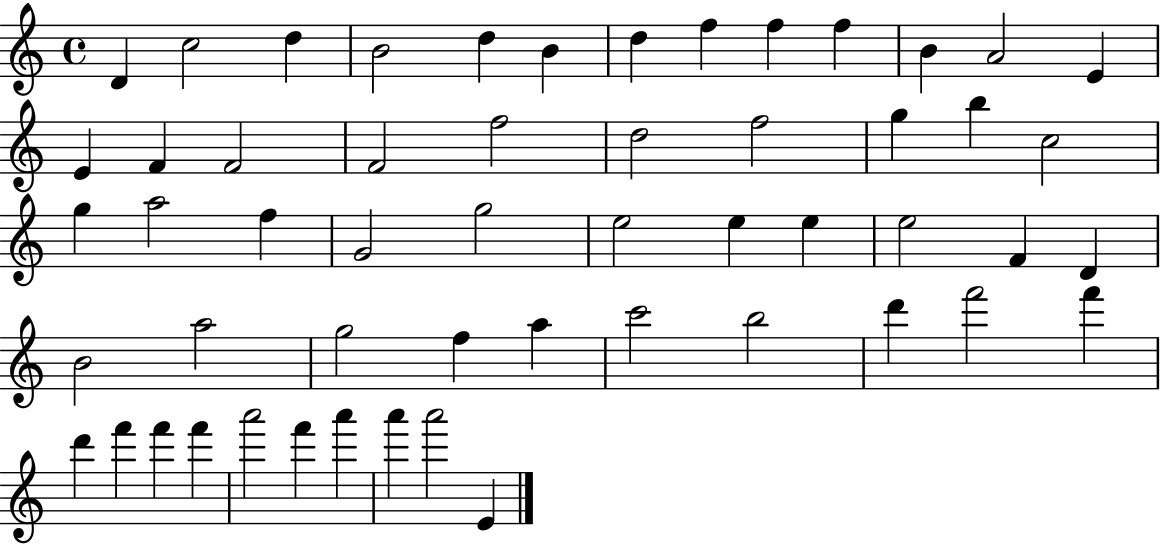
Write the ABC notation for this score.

X:1
T:
M:C
L:1/8
K:C
D2 c4 d2 | B4 d2 B2 | d2 f2 f2 f2 | B2 A4 E2 |
E2 F2 F4 | F4 f4 | d4 f4 | g2 b2 c4 |
g2 a4 f2 | G4 g4 | e4 e2 e2 | e4 F2 D2 |
B4 a4 | g4 f2 a2 | c'4 b4 | d'2 f'4 f'2 |
d'2 f'2 f'2 f'2 | a'4 f'2 a'2 | a'2 a'4 E2 |]